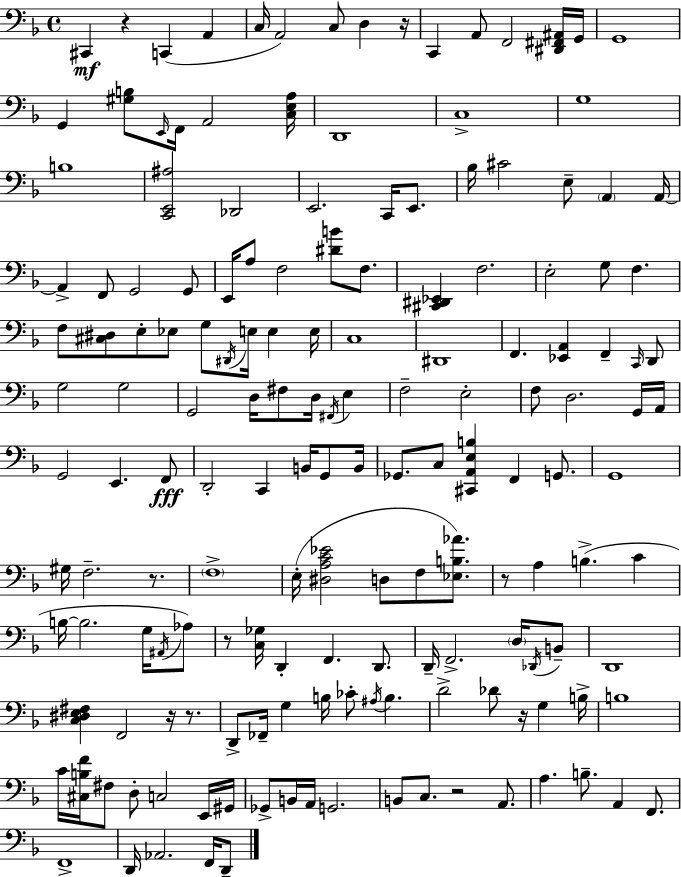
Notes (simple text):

C#2/q R/q C2/q A2/q C3/s A2/h C3/e D3/q R/s C2/q A2/e F2/h [D#2,F#2,A#2]/s G2/s G2/w G2/q [G#3,B3]/e {E2/s} F2/s A2/h [C3,E3,A3]/s D2/w C3/w G3/w B3/w [C2,E2,A#3]/h Db2/h E2/h. C2/s E2/e. Bb3/s C#4/h E3/e A2/q A2/s A2/q F2/e G2/h G2/e E2/s A3/e F3/h [D#4,B4]/e F3/e. [C#2,D#2,Eb2]/q F3/h. E3/h G3/e F3/q. F3/e [C#3,D#3]/e E3/e Eb3/e G3/e {D#2/s} E3/s E3/q E3/s C3/w D#2/w F2/q. [Eb2,A2]/q F2/q {C2/s} D2/e G3/h G3/h G2/h D3/s F#3/e D3/s {F#2/s} E3/q F3/h E3/h F3/e D3/h. G2/s A2/s G2/h E2/q. F2/e D2/h C2/q B2/s G2/e B2/s Gb2/e. C3/e [C#2,A2,E3,B3]/q F2/q G2/e. G2/w G#3/s F3/h. R/e. F3/w E3/s [D#3,A3,C4,Eb4]/h D3/e F3/e [Eb3,B3,Ab4]/e. R/e A3/q B3/q. C4/q B3/s B3/h. G3/s {A#2/s} Ab3/e R/e [C3,Gb3]/s D2/q F2/q. D2/e. D2/s F2/h. D3/s {Db2/s} B2/e D2/w [C3,D#3,E3,F#3]/q F2/h R/s R/e. D2/e Fb2/s G3/q B3/s Cb4/e {A#3/s} B3/q. D4/h Db4/e R/s G3/q B3/s B3/w C4/s [C#3,B3,F4]/s F#3/e D3/e C3/h E2/s G#2/s Gb2/e B2/s A2/s G2/h. B2/e C3/e. R/h A2/e. A3/q. B3/e. A2/q F2/e. F2/w D2/s Ab2/h. F2/s D2/e